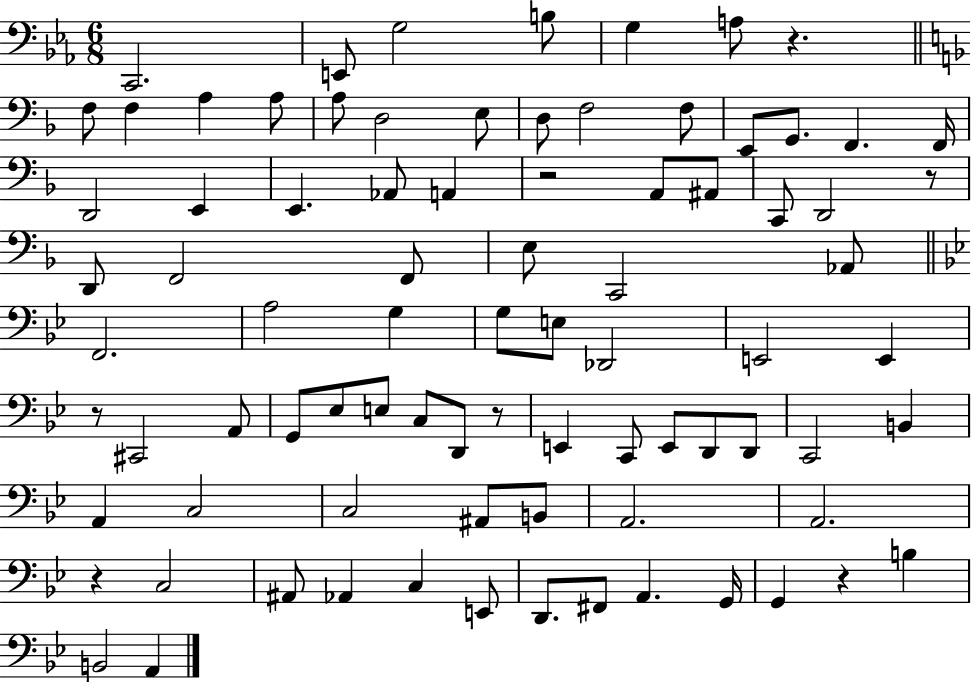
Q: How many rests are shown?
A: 7